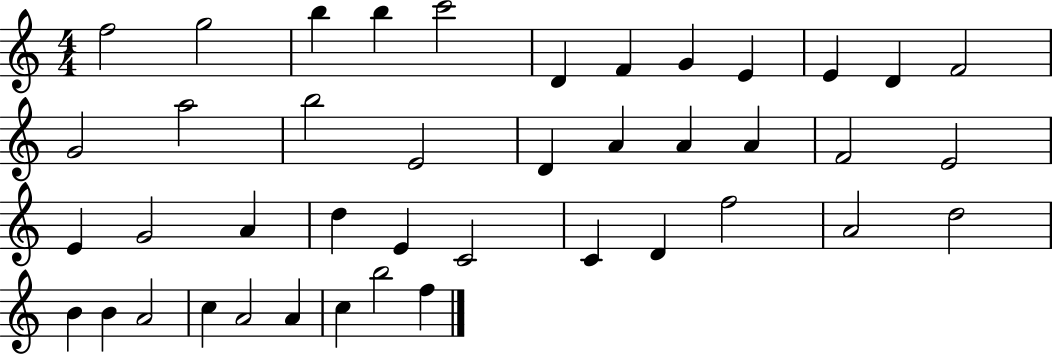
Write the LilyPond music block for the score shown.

{
  \clef treble
  \numericTimeSignature
  \time 4/4
  \key c \major
  f''2 g''2 | b''4 b''4 c'''2 | d'4 f'4 g'4 e'4 | e'4 d'4 f'2 | \break g'2 a''2 | b''2 e'2 | d'4 a'4 a'4 a'4 | f'2 e'2 | \break e'4 g'2 a'4 | d''4 e'4 c'2 | c'4 d'4 f''2 | a'2 d''2 | \break b'4 b'4 a'2 | c''4 a'2 a'4 | c''4 b''2 f''4 | \bar "|."
}